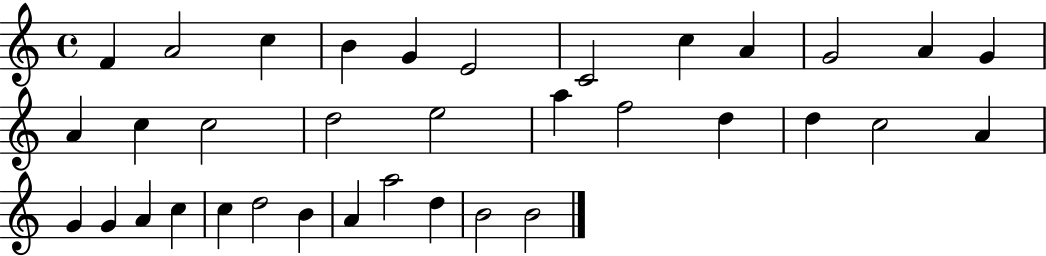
X:1
T:
M:C
L:1/8
K:C
F2 A4 c2 | B2 G2 E4 | C4 c2 A2 | G4 A2 G2 |
A2 c2 c4 | d4 e4 | a2 f4 d2 | d2 c4 A2 |
G2 G2 A2 c2 | c2 d4 B2 | A2 a4 d2 | B4 B4 |]